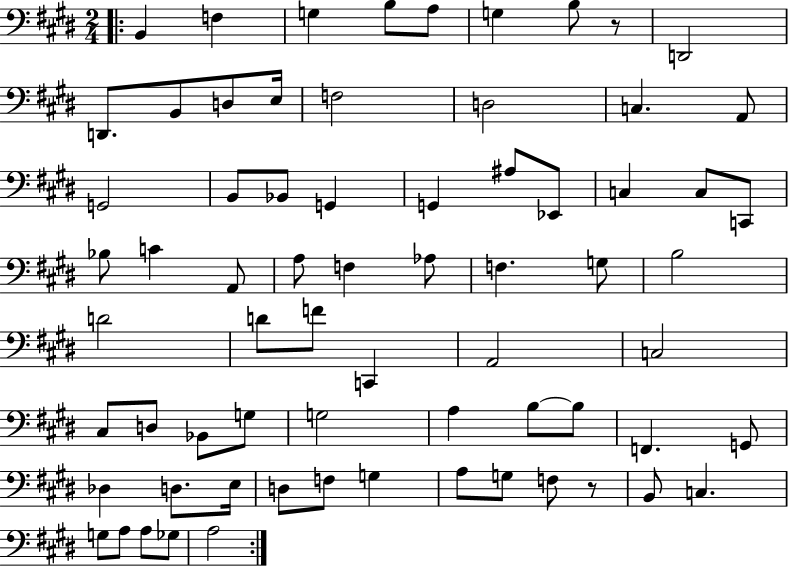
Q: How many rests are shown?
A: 2